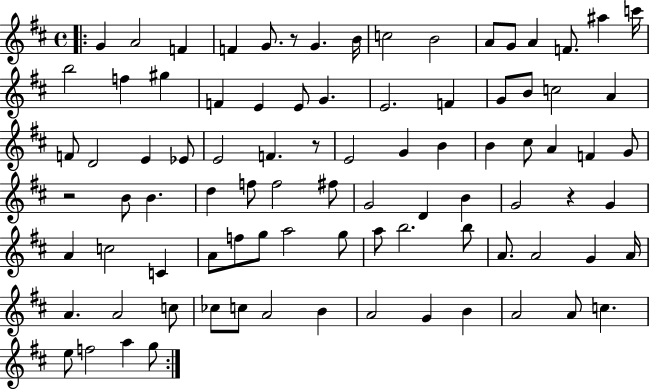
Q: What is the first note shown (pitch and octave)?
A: G4